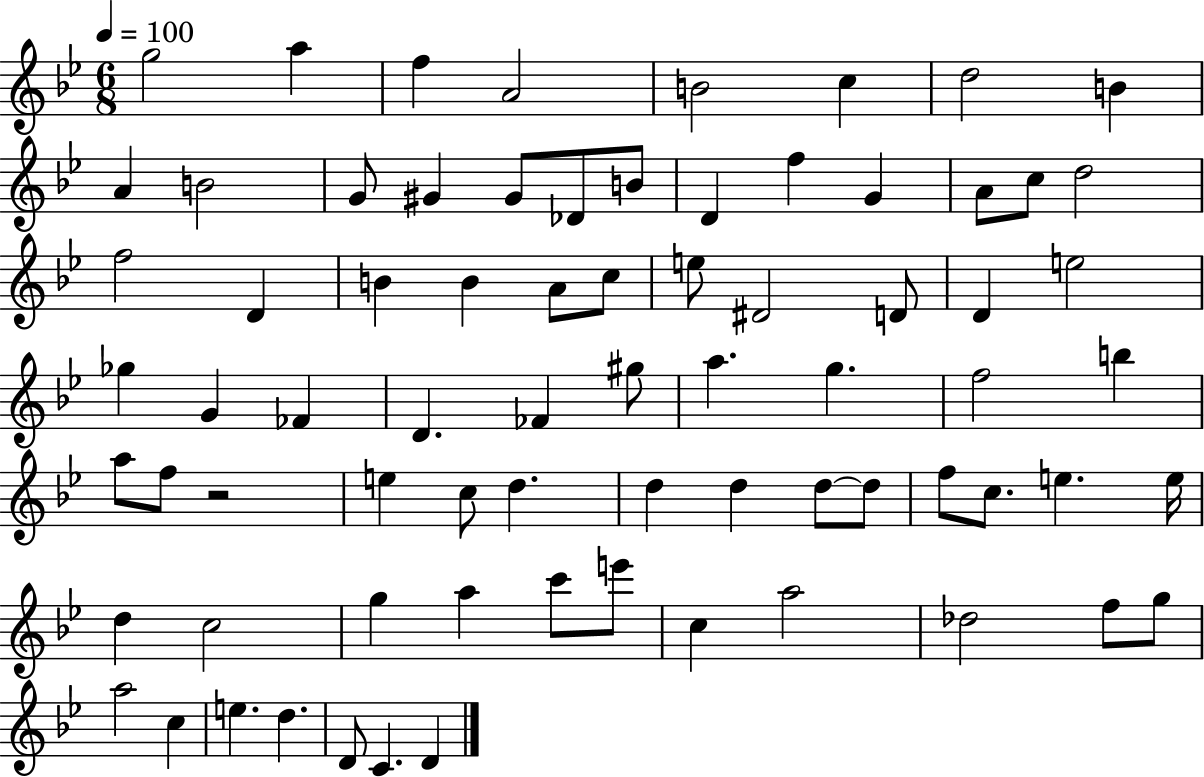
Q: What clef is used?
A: treble